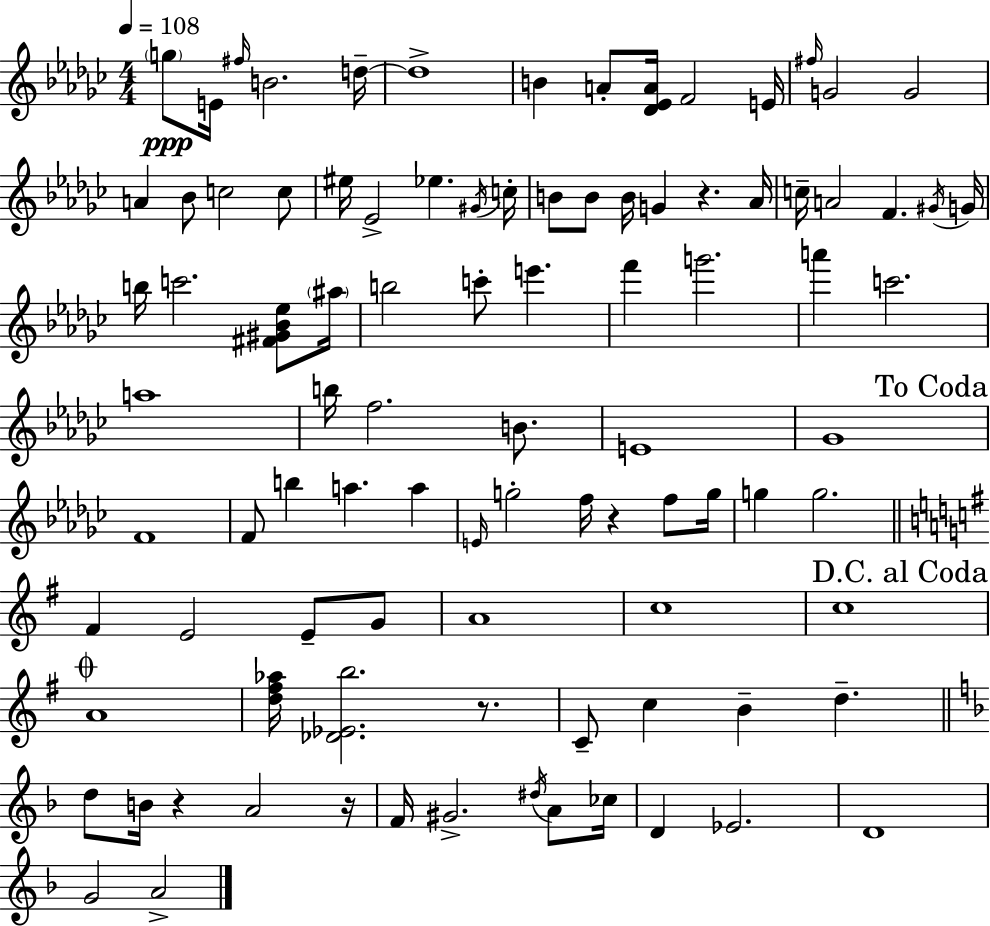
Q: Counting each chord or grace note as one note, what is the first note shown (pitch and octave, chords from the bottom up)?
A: G5